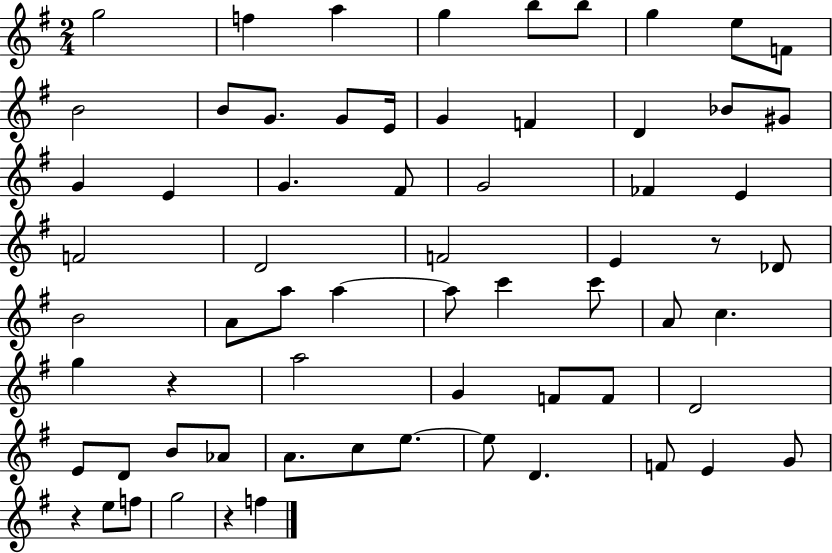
X:1
T:
M:2/4
L:1/8
K:G
g4 | =f2 a2 | g2 b b | g2 e =F |
B4 | B G3/2 G E/2 | G2 =F2 | D2 _B ^G |
G2 E2 | G3 F | G4 | _F2 E2 |
=F4 | D4 | =F4 | E2 z _D |
B4 | A a a2- | a c'2 c' | A c3 |
g2 z2 | a4 | G2 =F =F | D4 |
E D B _A | A3/2 c e3/2- | e D3 | =F E2 G |
z2 e =f | g4 | z2 =f2 |]